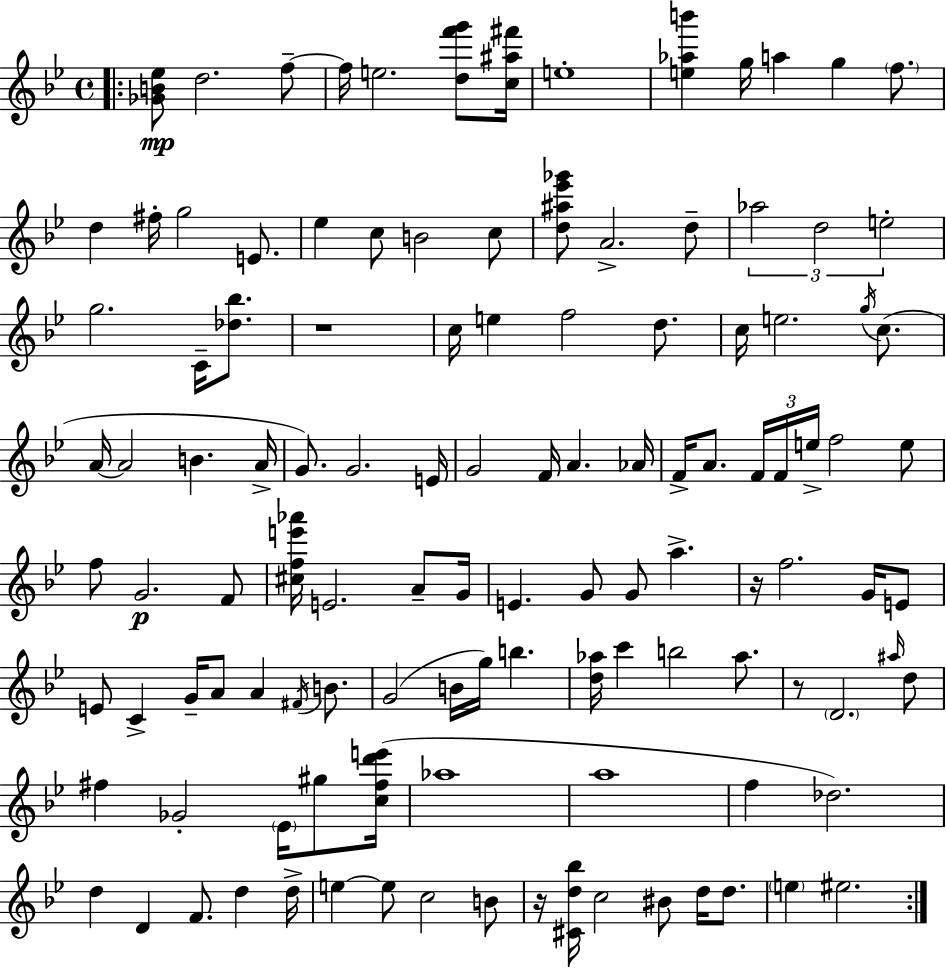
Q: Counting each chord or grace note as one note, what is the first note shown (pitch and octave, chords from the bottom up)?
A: [Gb4,B4,Eb5]